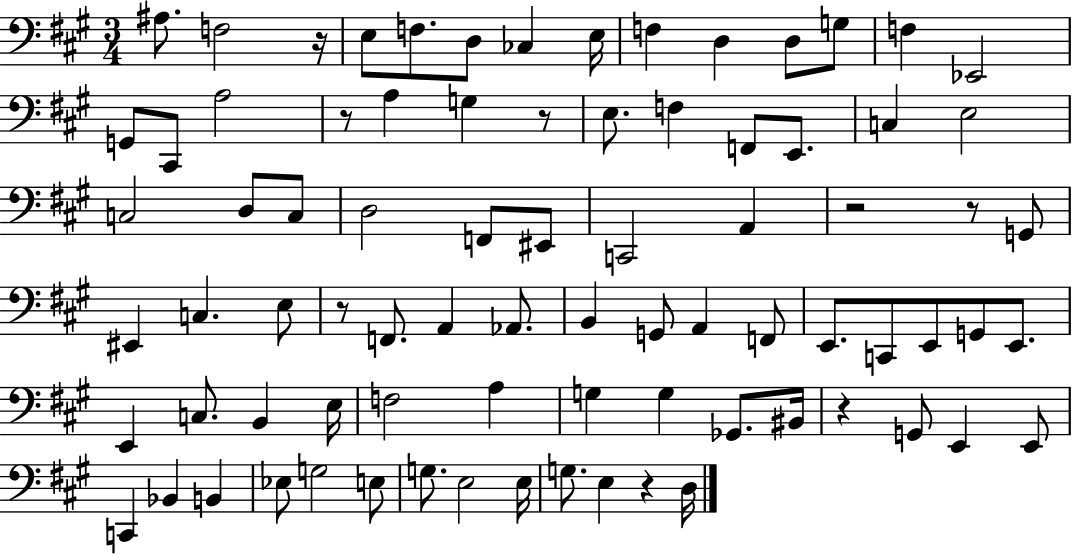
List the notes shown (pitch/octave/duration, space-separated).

A#3/e. F3/h R/s E3/e F3/e. D3/e Cb3/q E3/s F3/q D3/q D3/e G3/e F3/q Eb2/h G2/e C#2/e A3/h R/e A3/q G3/q R/e E3/e. F3/q F2/e E2/e. C3/q E3/h C3/h D3/e C3/e D3/h F2/e E#2/e C2/h A2/q R/h R/e G2/e E#2/q C3/q. E3/e R/e F2/e. A2/q Ab2/e. B2/q G2/e A2/q F2/e E2/e. C2/e E2/e G2/e E2/e. E2/q C3/e. B2/q E3/s F3/h A3/q G3/q G3/q Gb2/e. B#2/s R/q G2/e E2/q E2/e C2/q Bb2/q B2/q Eb3/e G3/h E3/e G3/e. E3/h E3/s G3/e. E3/q R/q D3/s